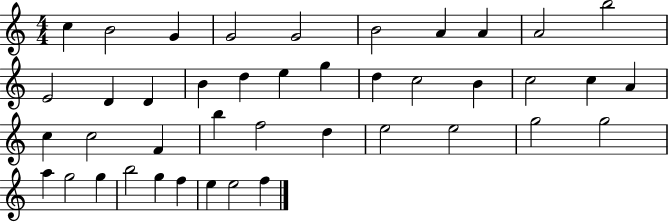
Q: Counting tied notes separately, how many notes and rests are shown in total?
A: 42